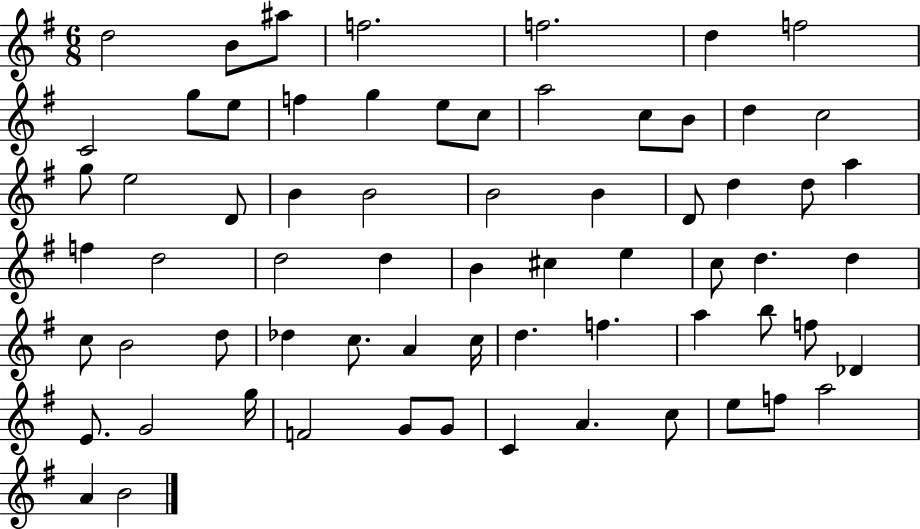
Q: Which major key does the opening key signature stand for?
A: G major